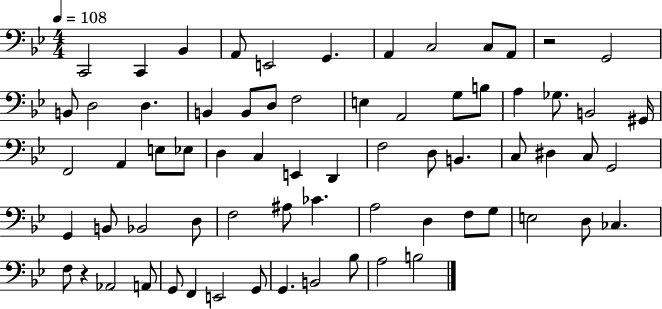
{
  \clef bass
  \numericTimeSignature
  \time 4/4
  \key bes \major
  \tempo 4 = 108
  c,2 c,4 bes,4 | a,8 e,2 g,4. | a,4 c2 c8 a,8 | r2 g,2 | \break b,8 d2 d4. | b,4 b,8 d8 f2 | e4 a,2 g8 b8 | a4 ges8. b,2 gis,16 | \break f,2 a,4 e8 ees8 | d4 c4 e,4 d,4 | f2 d8 b,4. | c8 dis4 c8 g,2 | \break g,4 b,8 bes,2 d8 | f2 ais8 ces'4. | a2 d4 f8 g8 | e2 d8 ces4. | \break f8 r4 aes,2 a,8 | g,8 f,4 e,2 g,8 | g,4. b,2 bes8 | a2 b2 | \break \bar "|."
}